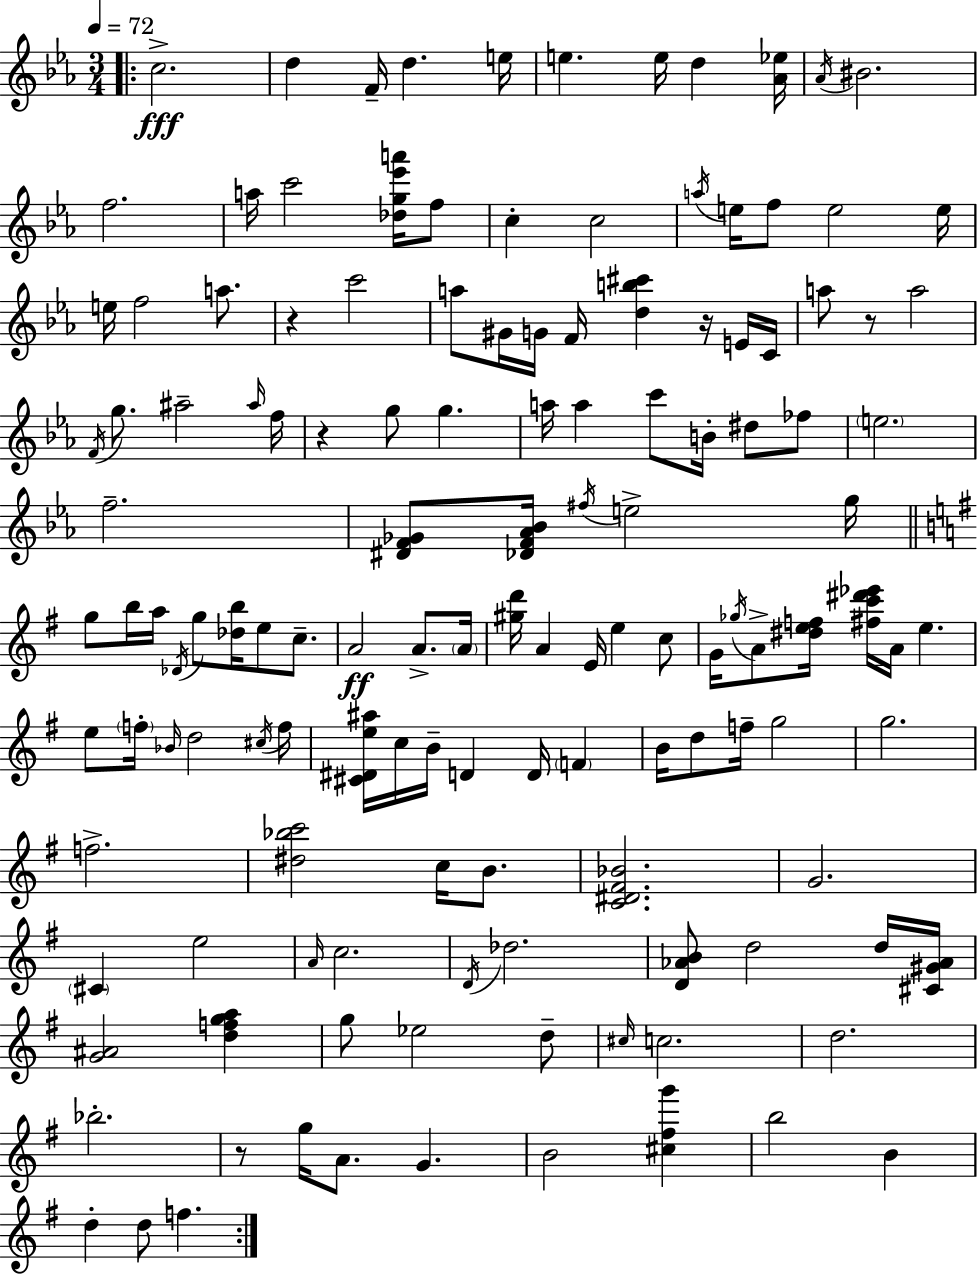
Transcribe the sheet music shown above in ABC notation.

X:1
T:
M:3/4
L:1/8
Q:1/4=72
K:Eb
|: !fff!!accent!c6 | d2 !tenuto!F/2 d3 =e/2 | =e3 =e/2 d2 [A_e]/2 | {/A/2} ^B6 |
f6 | =a/2 c'4 [_dge'=a']/2 f | .c2 c4 | {/=a/2} =e/2 f =e4 =e/2 |
=e/2 f4 =a3/2 | z2 c'4 | =a ^G/2 =G/2 F/2 [d=b^c']2 z/2 =E/2 =C/2 | =a z =a4 |
{/F/2} g3/2 !tenuto!^a4 {^a/2} f/2 | z2 g g3 | =a/2 =a2 c' .=B/2 ^d _f | =e6 |
!tenuto!f6 | [^DF_G] [_DFAB]/2 {/^f/2} !accent!=e4 =g/2 ||
K:G
g b/2 a/2 {/_D/2} g [_db]/2 e !tenuto!c3/2 | !ff!A4 !accent!A3/2 A/2 | [^gd']/2 A2 E/2 e2 c | G/2 {/_g/2} !accent!A [^de=f]/2 [^fc'^d'_e']/2 A/2 =e3 |
e .=f/2 {_B/2} d4 {/^c/2} =f/2 | [^C^De^a]/2 =c/2 !tenuto!B/2 =D2 =D/2 =F2 | B/2 d !tenuto!=f/2 g4 | g6 |
!accent!=f6 | [^d_bc']4 c/2 =B3/2 | [C^DF_B]6 | G6 |
^C2 e4 | {A/2} c6 | {/D/2} _d6 | [D_AB] d4 d/2 [^C^G_A]/2 |
[G^A]4 [d=fg=a]2 | g _e4 !tenuto!d | {^c/2} =c6 | d6 |
._b6 | z g/2 A3/2 G3 | B4 [^cfg']2 | b4 B2 |
.d2 d =f3 :|